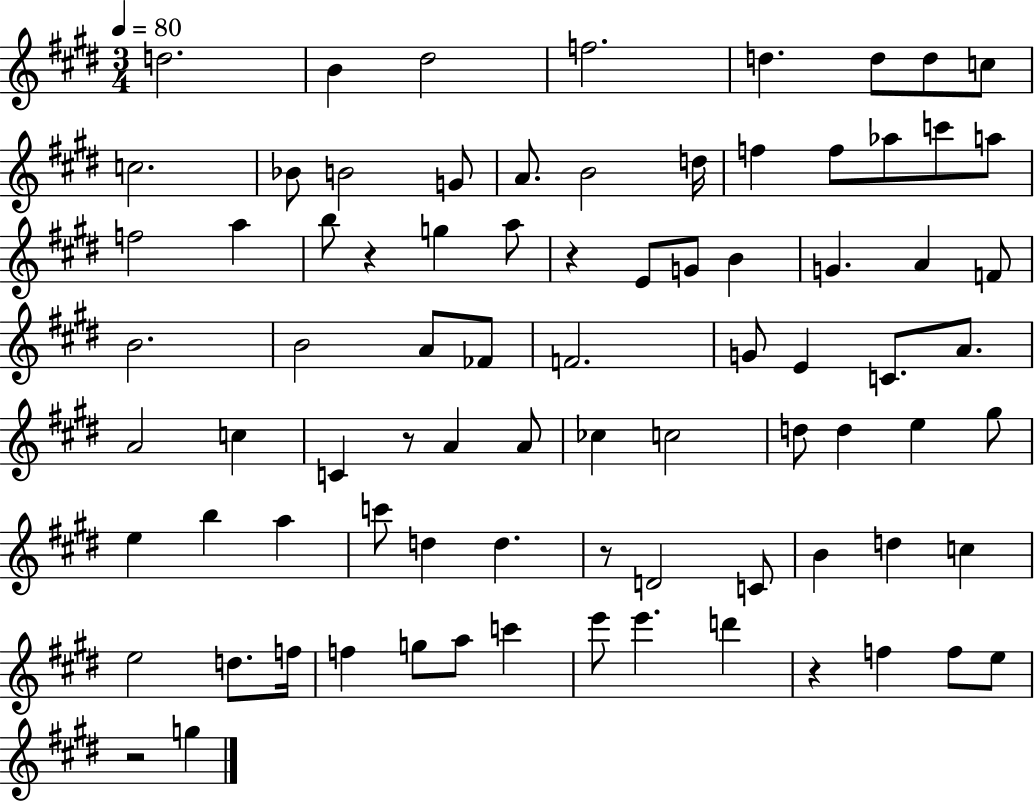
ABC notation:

X:1
T:
M:3/4
L:1/8
Q:1/4=80
K:E
=d6 | B2 d4 | =f6 | =d3 =d =d =c |
=c6 | _B =B4 =G | A3/2 B4 =d/2 | =f2 =f _a =c' =a |
=f4 a2 | b z2 =g2 a | z2 E =G B2 | =G3 A2 =F |
B6 | B4 A _F | =F6 | =G E2 =C3/2 A3/2 |
A4 =c2 | =C2 z A2 A | _c2 =c4 | =d =d2 e2 g |
e2 b2 a2 | =c' =d2 =d3 | z =D4 =C | B2 =d2 =c2 |
e4 =d3/2 =f/2 | =f2 =g a =c'2 | e' e'3 =d'2 | z2 =f2 =f e |
z4 =g2 |]